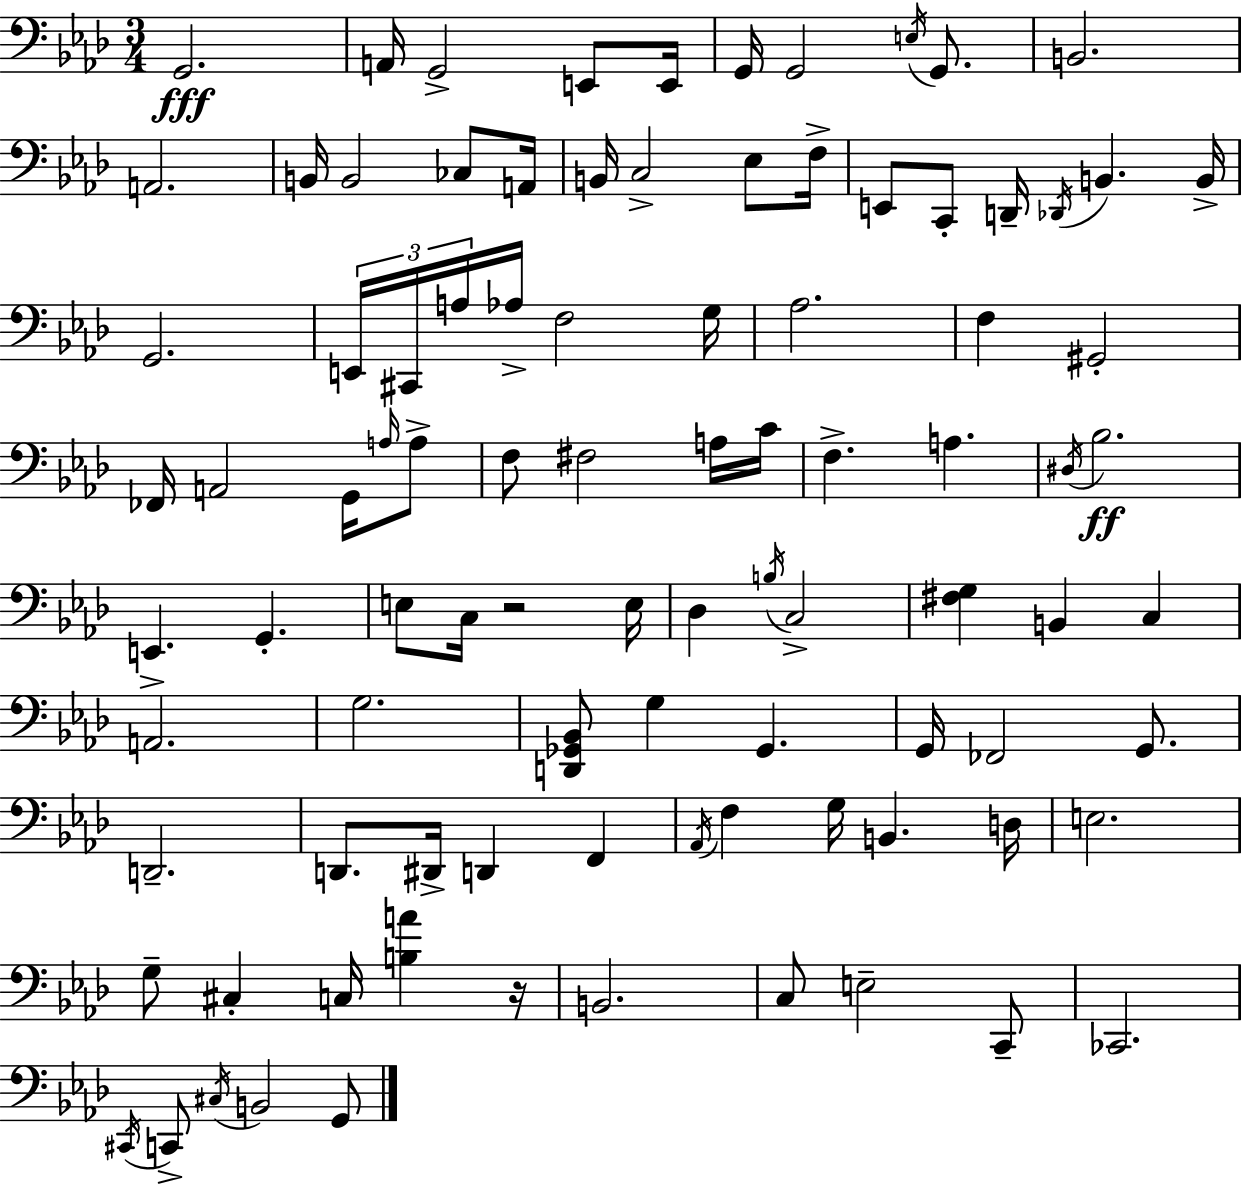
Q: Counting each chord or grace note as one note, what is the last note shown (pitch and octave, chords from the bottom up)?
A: G2